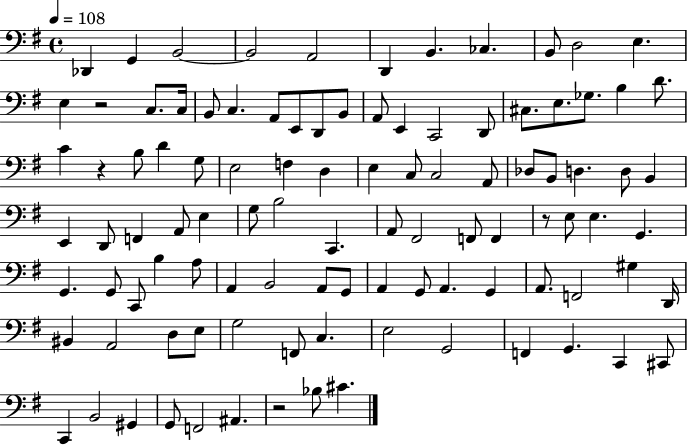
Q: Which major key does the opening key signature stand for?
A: G major